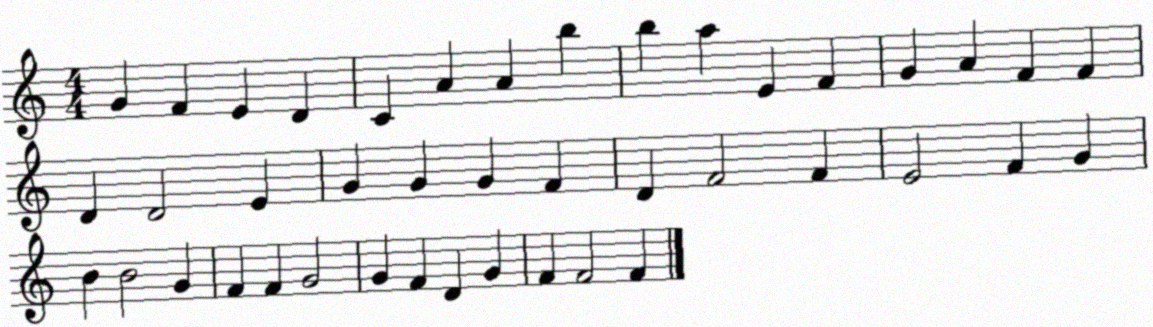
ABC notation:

X:1
T:
M:4/4
L:1/8
K:C
G2 F2 E2 D2 | C2 A2 A2 b2 | b2 a2 E2 F2 | G2 A2 F2 F2 |
D2 D4 E2 | G2 G2 G2 F2 | D2 F4 F2 | E4 F2 G2 |
B2 B4 G2 | F2 F2 G4 | G2 F2 D2 G2 | F2 F4 F2 |]